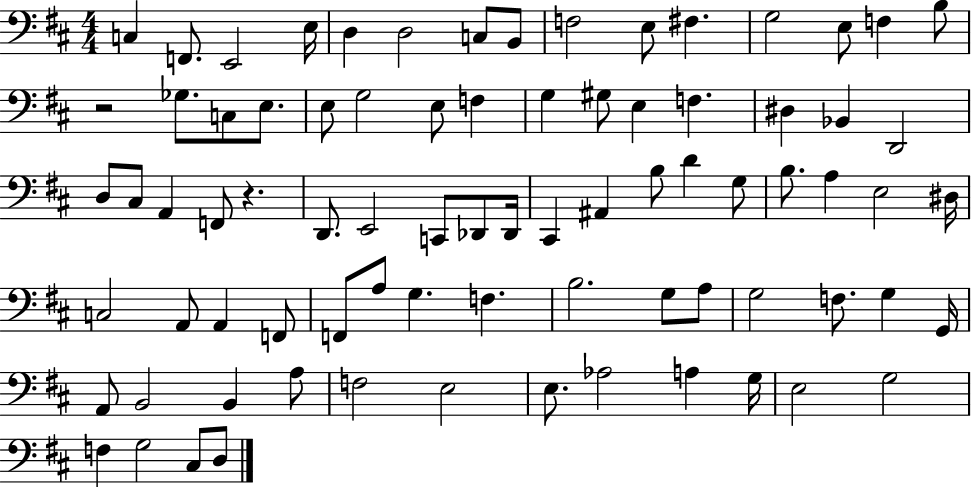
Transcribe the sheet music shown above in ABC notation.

X:1
T:
M:4/4
L:1/8
K:D clef=bass
=C,2 =F,,3/2 E,,4 E,/2 | D,2 D,4 =C, B,, | =F,4 E, ^F,3 | G,4 E, =F,2 B, |
z4 _G,3/2 =C, E,3/2 | E, G,4 E, =F,2 | G,2 ^G, E,2 =F,3 | ^D,2 _B,,2 =D,,4 |
D, C, A,,2 =F,, z3 | D,,3/2 E,,4 =C,, _D,, _D,,/2 | C,,2 ^A,,2 B, D2 G, | B,3/2 A,2 E,4 ^D,/2 |
=C,4 A,, A,,2 =F,, | =F,, A, G,3 =F,3 | B,6 G, A, | G,4 =F,3/2 G,2 G,,/2 |
A,, B,,4 B,,2 A, | =F,4 E,4 | E,3/2 _A,4 =A,2 G,/2 | E,4 G,4 |
=F,2 G,4 C, D, |]